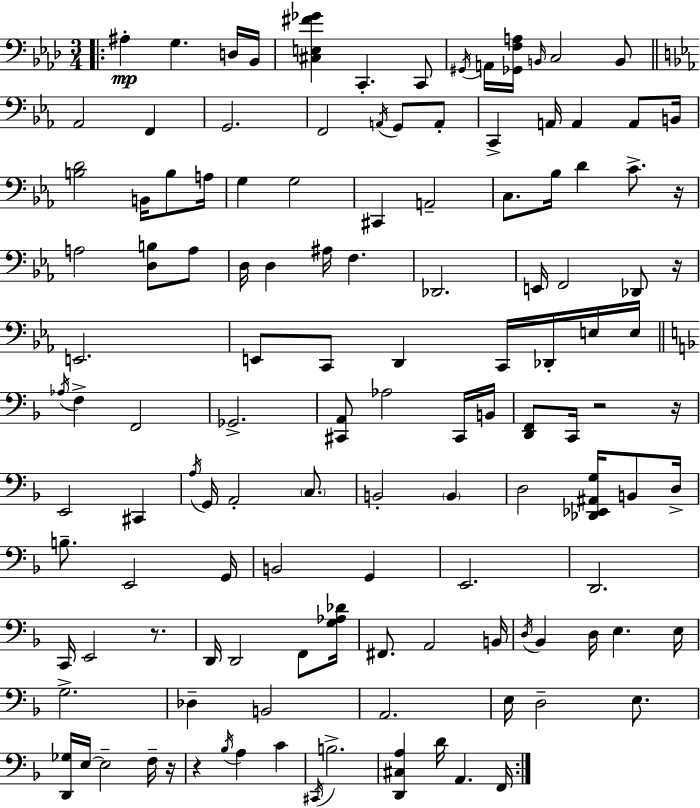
X:1
T:
M:3/4
L:1/8
K:Fm clef=bass
|: !mp!.^A,2 G,3 =D,/2 B,,/2 | [^C,=E,^F_G]2 .=C,,3 =C,, | {/^G,,/2} =A,,/2 [_G,,F,=A,]/2 {=B,,/2} C,4 =B,, ||
K:Eb clef=bass
A,,4 F,,2 | G,,6 | F,,4 {/=A,,/2} G,, .=A,, | !accent!C,,2 =A,,/2 =A,,2 =A,, =B,,/2 |
[=B,D]4 =B,,/2 =B, =A,/2 | G,2 G,4 | ^C,,2 !tenuto!=A,,4 | C,3/2 B,/2 D2 !accent!C3/2 z/2 |
=A,4 [D,=B,] =A, | D,/2 D,2 ^A,/2 F,3 | _D,,6 | =E,,/2 F,,4 _D,, z/2 |
=E,,6 | =E,, C,, D,,2 C,,/2 ._D,,/2 =E,/2 =E,/2 ||
K:Dm clef=bass
{/_A,/2} !accent!F,2 F,,4 | !accent!_G,,6 | [^C,,A,,] _A,4 ^C,,/2 =B,,/2 | [D,,F,,] C,,/2 z4 z/2 |
E,,4 ^C,,2 | {/A,/2} G,,/2 .A,,4 C,3/2 | .=B,,4 =B,,2 | D,4 [_D,,_E,,^A,,G,]/2 =B,, !accent!=D,/2 |
!tenuto!=B,3/2 E,,4 G,,/2 | =B,,4 G,,2 | E,,6 | D,,6 |
C,,/2 E,,4 z3/2 | D,,/2 D,,4 F,, [G,_A,_D]/2 | ^F,,3/2 A,,4 =B,,/2 | {/D,/2} B,,2 D,/2 E,3 E,/2 |
!accent!G,6 | !tenuto!_D,2 =B,,4 | A,,6 | E,/2 !tenuto!D,4 E,3/2 |
[D,,_G,]/2 E,/2- !tenuto!E,4 !tenuto!F,/2 z/2 | z2 {/B,/2} A,2 C2 | {/^C,,/2} !accent!=B,6 | [D,,^C,A,]2 D/2 A,,3 F,,/2 :|